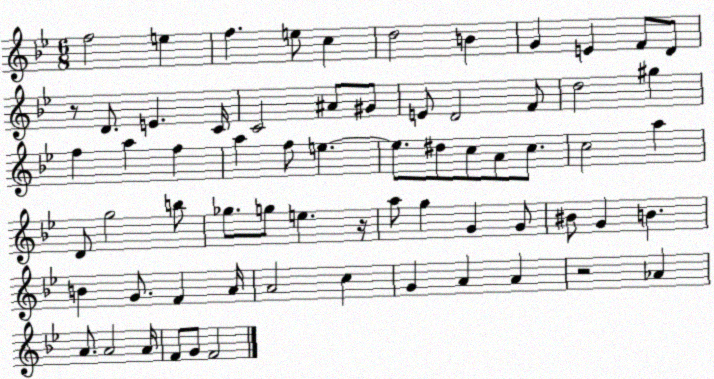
X:1
T:
M:6/8
L:1/8
K:Bb
f4 =e2 | f3 =e c2 | d4 =B2 | G2 =E2 F D |
z D3/2 =E3 C/2 | C4 ^A ^G | =E D4 F | d4 ^g2 |
f2 a2 f2 | a2 f =e3- | =e3/2 ^d c A c3/2 | c4 a2 |
D g4 =b | _g3/2 =g =e3 z/2 | a g2 G2 G | ^B G2 =B3 |
=B2 G3/2 F2 A/2 | A4 c2 | G2 A2 A2 | z4 _A2 |
A3/2 A4 A/2 | F G F4 |]